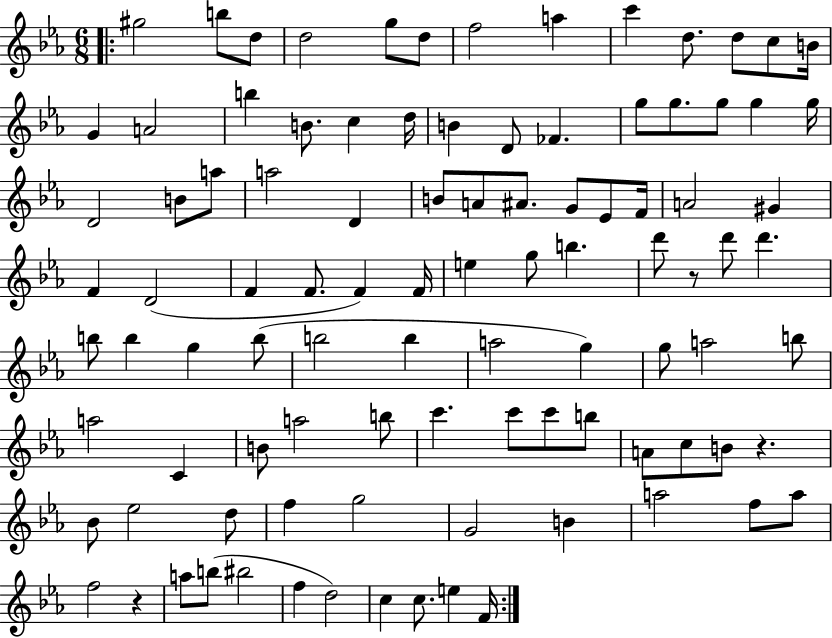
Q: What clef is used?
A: treble